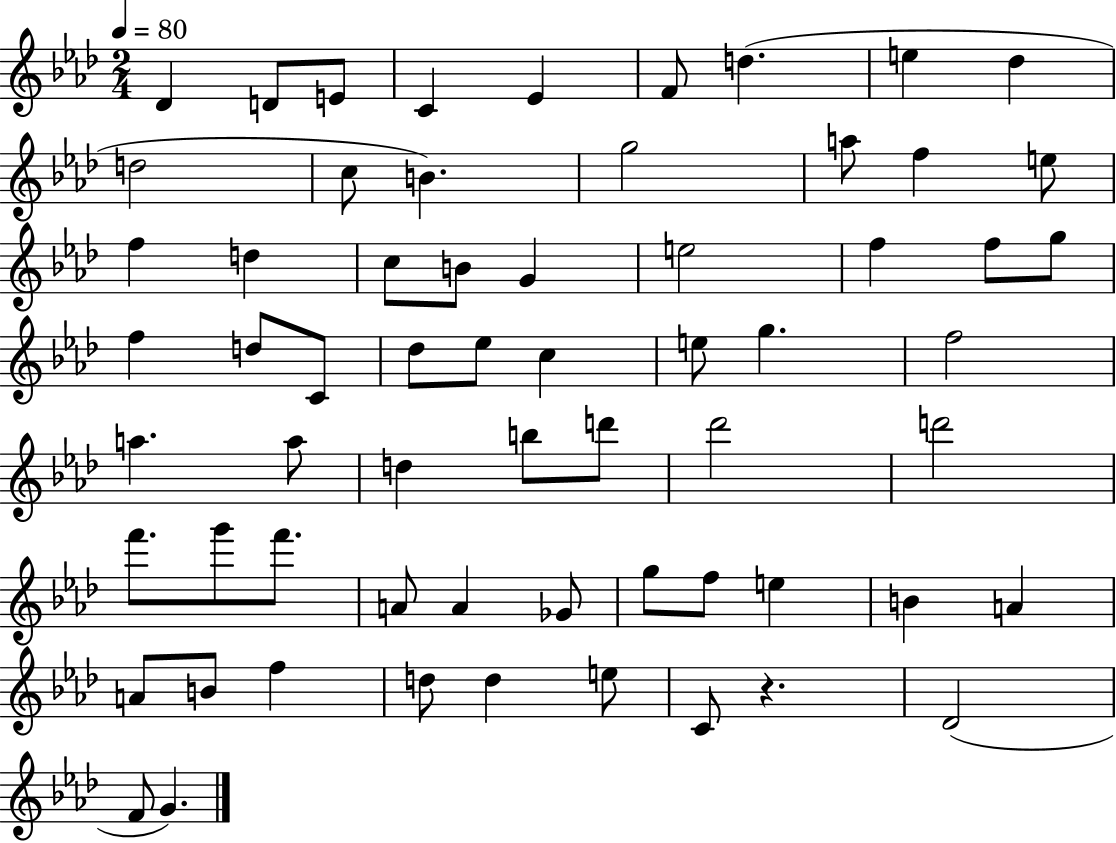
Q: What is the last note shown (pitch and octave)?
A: G4